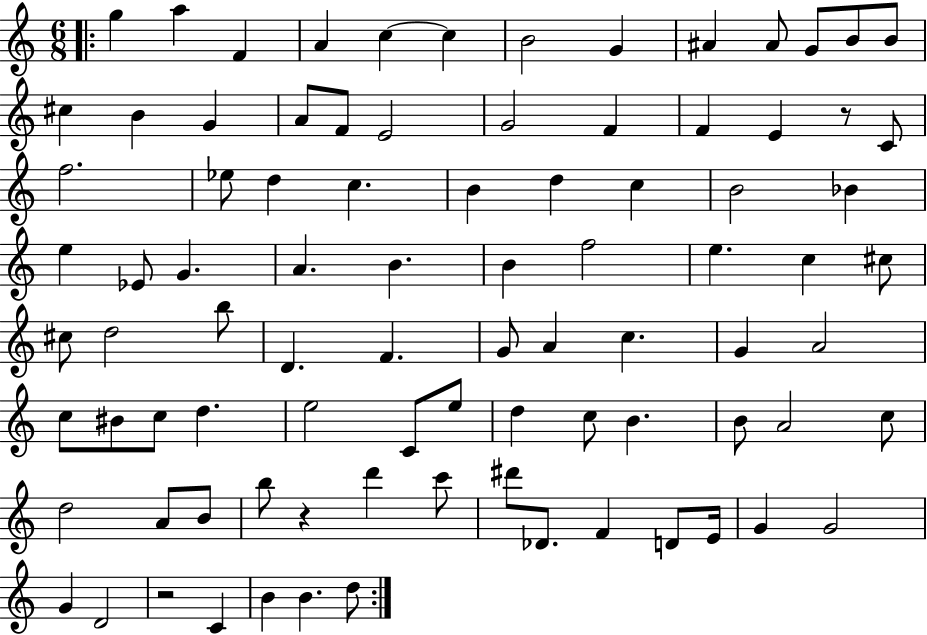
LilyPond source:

{
  \clef treble
  \numericTimeSignature
  \time 6/8
  \key c \major
  \repeat volta 2 { \bar ".|:" g''4 a''4 f'4 | a'4 c''4~ c''4 | b'2 g'4 | ais'4 ais'8 g'8 b'8 b'8 | \break cis''4 b'4 g'4 | a'8 f'8 e'2 | g'2 f'4 | f'4 e'4 r8 c'8 | \break f''2. | ees''8 d''4 c''4. | b'4 d''4 c''4 | b'2 bes'4 | \break e''4 ees'8 g'4. | a'4. b'4. | b'4 f''2 | e''4. c''4 cis''8 | \break cis''8 d''2 b''8 | d'4. f'4. | g'8 a'4 c''4. | g'4 a'2 | \break c''8 bis'8 c''8 d''4. | e''2 c'8 e''8 | d''4 c''8 b'4. | b'8 a'2 c''8 | \break d''2 a'8 b'8 | b''8 r4 d'''4 c'''8 | dis'''8 des'8. f'4 d'8 e'16 | g'4 g'2 | \break g'4 d'2 | r2 c'4 | b'4 b'4. d''8 | }
}